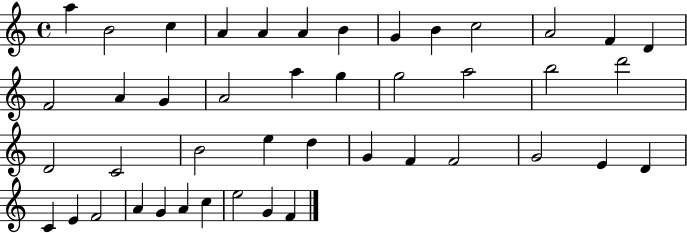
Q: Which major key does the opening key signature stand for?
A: C major